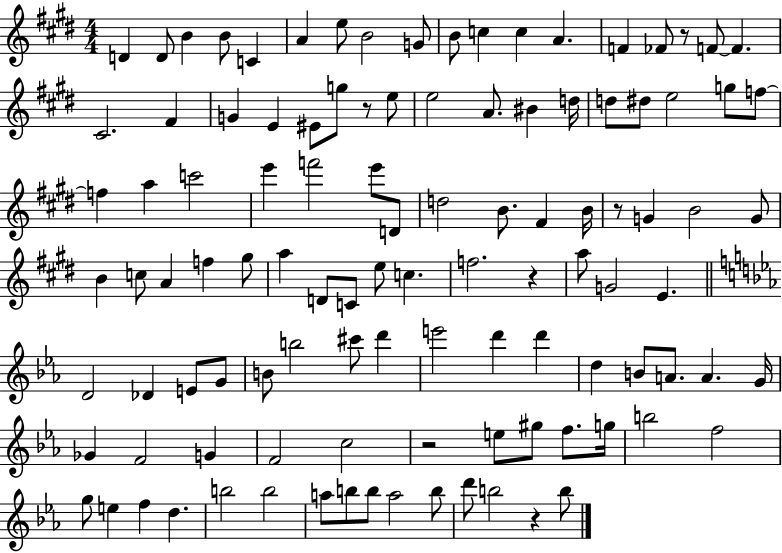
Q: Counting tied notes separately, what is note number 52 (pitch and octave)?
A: G#5